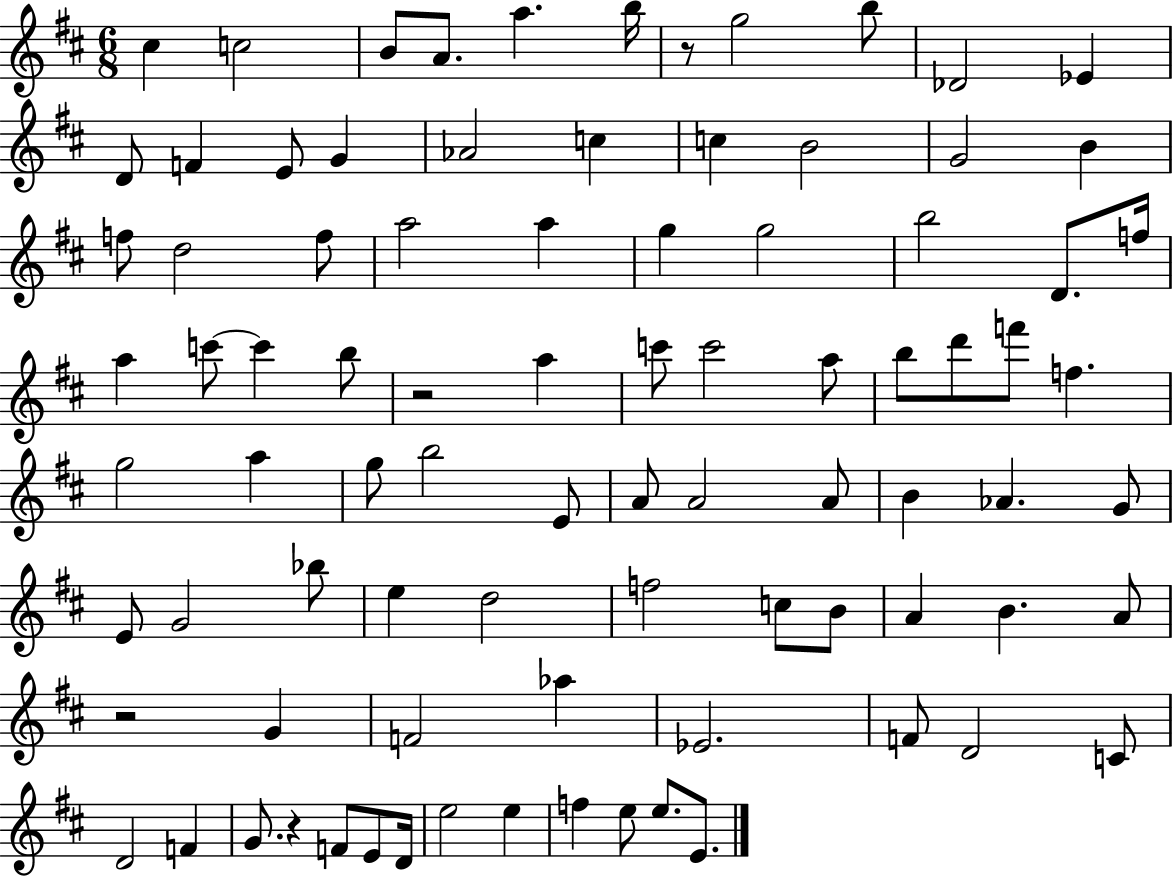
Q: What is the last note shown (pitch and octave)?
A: E4